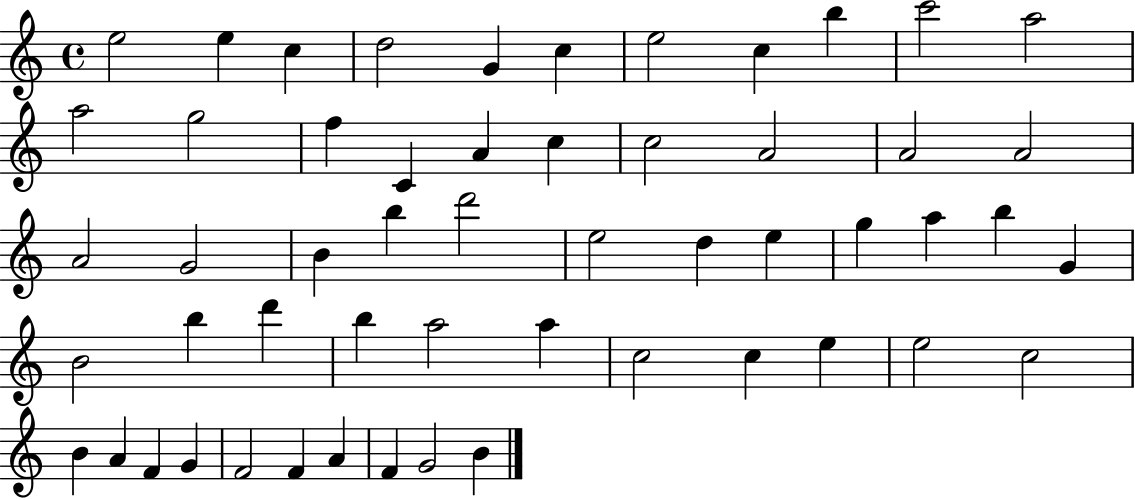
E5/h E5/q C5/q D5/h G4/q C5/q E5/h C5/q B5/q C6/h A5/h A5/h G5/h F5/q C4/q A4/q C5/q C5/h A4/h A4/h A4/h A4/h G4/h B4/q B5/q D6/h E5/h D5/q E5/q G5/q A5/q B5/q G4/q B4/h B5/q D6/q B5/q A5/h A5/q C5/h C5/q E5/q E5/h C5/h B4/q A4/q F4/q G4/q F4/h F4/q A4/q F4/q G4/h B4/q